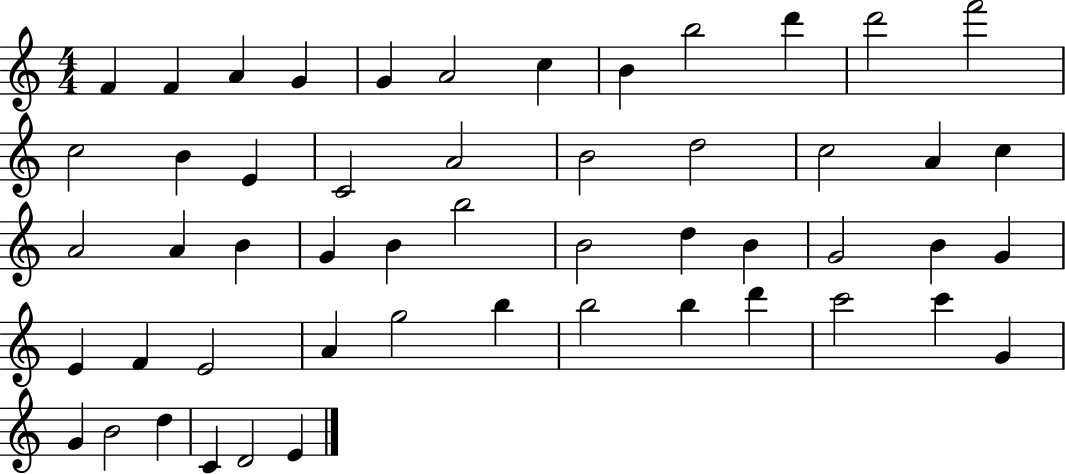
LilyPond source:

{
  \clef treble
  \numericTimeSignature
  \time 4/4
  \key c \major
  f'4 f'4 a'4 g'4 | g'4 a'2 c''4 | b'4 b''2 d'''4 | d'''2 f'''2 | \break c''2 b'4 e'4 | c'2 a'2 | b'2 d''2 | c''2 a'4 c''4 | \break a'2 a'4 b'4 | g'4 b'4 b''2 | b'2 d''4 b'4 | g'2 b'4 g'4 | \break e'4 f'4 e'2 | a'4 g''2 b''4 | b''2 b''4 d'''4 | c'''2 c'''4 g'4 | \break g'4 b'2 d''4 | c'4 d'2 e'4 | \bar "|."
}